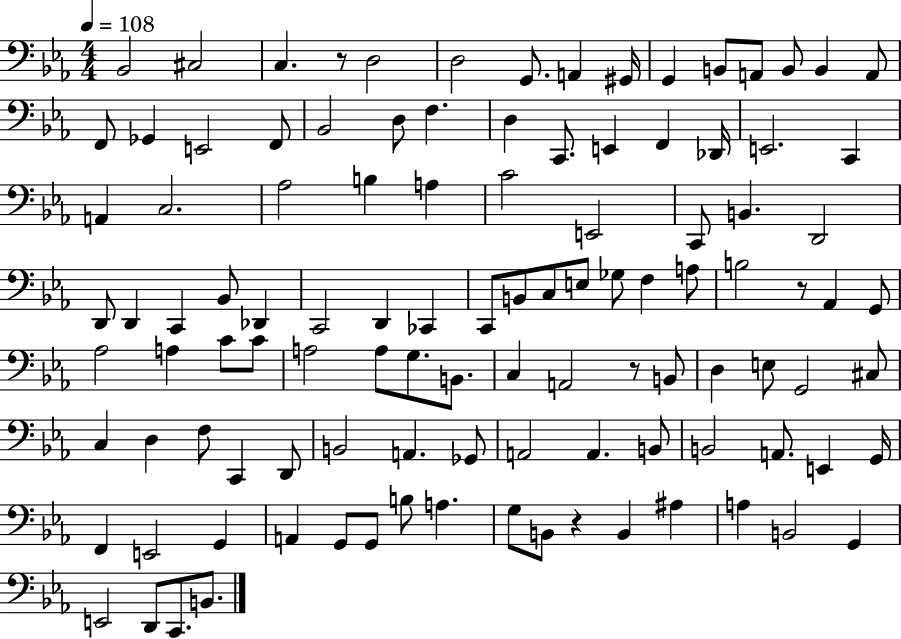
Bb2/h C#3/h C3/q. R/e D3/h D3/h G2/e. A2/q G#2/s G2/q B2/e A2/e B2/e B2/q A2/e F2/e Gb2/q E2/h F2/e Bb2/h D3/e F3/q. D3/q C2/e. E2/q F2/q Db2/s E2/h. C2/q A2/q C3/h. Ab3/h B3/q A3/q C4/h E2/h C2/e B2/q. D2/h D2/e D2/q C2/q Bb2/e Db2/q C2/h D2/q Cb2/q C2/e B2/e C3/e E3/e Gb3/e F3/q A3/e B3/h R/e Ab2/q G2/e Ab3/h A3/q C4/e C4/e A3/h A3/e G3/e. B2/e. C3/q A2/h R/e B2/e D3/q E3/e G2/h C#3/e C3/q D3/q F3/e C2/q D2/e B2/h A2/q. Gb2/e A2/h A2/q. B2/e B2/h A2/e. E2/q G2/s F2/q E2/h G2/q A2/q G2/e G2/e B3/e A3/q. G3/e B2/e R/q B2/q A#3/q A3/q B2/h G2/q E2/h D2/e C2/e. B2/e.